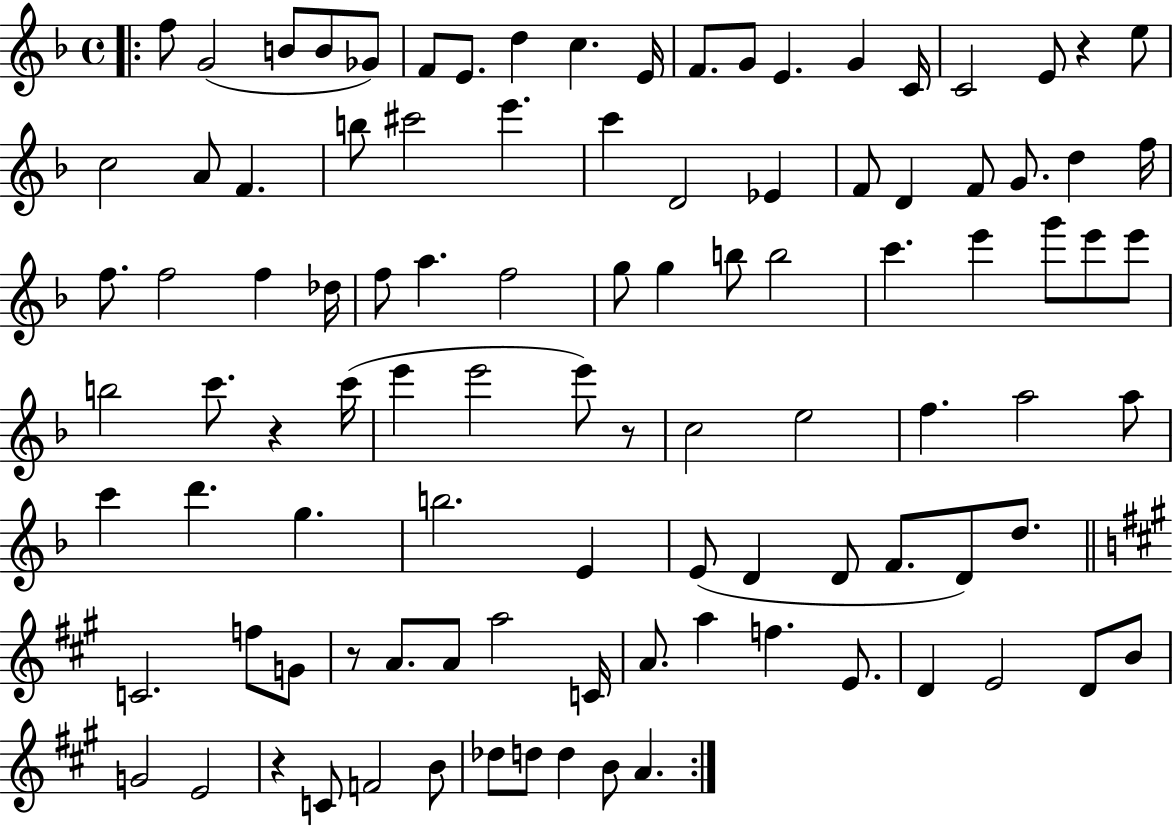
X:1
T:
M:C
L:1/8
K:F
|: f (G4 =B =B _G) | F E3/2 d2 c3 E/2 | F3/2 G E3 G2 C/2 | C4 E z2 e |
c4 A F3 | =b ^c'4 e'3 | c'2 D4 _E2 | F D2 F G3/2 d2 f/2 |
f3/2 f4 f2 _d/2 | f a3 f4 | g g2 =b =b4 | c'3 e'2 g' e' e' |
=b4 c'3/2 z2 (c'/2 | e'2 e'4 e') z | c4 e4 | f3 a4 a |
c'2 d'3 g3 | =b6 E2 | (E D2 D F3/2 D) d3/2 ||
K:A
=C6 =f =G | z A3/2 A a4 =C/2 | A3/2 a2 =f3 E3/2 | D2 E4 D B |
=G4 E4 | z2 =C =F4 B | _d =d =d2 B A3 :|